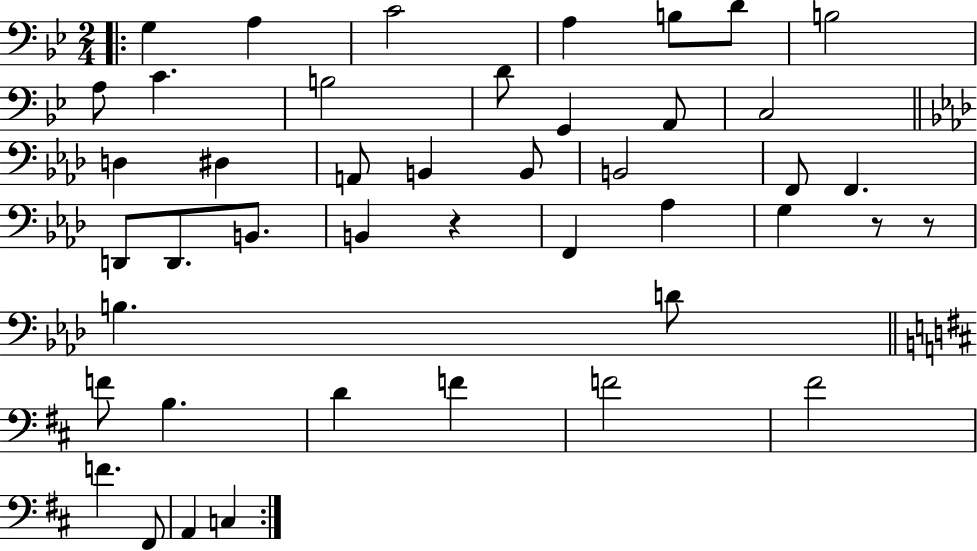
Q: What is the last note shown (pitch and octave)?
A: C3